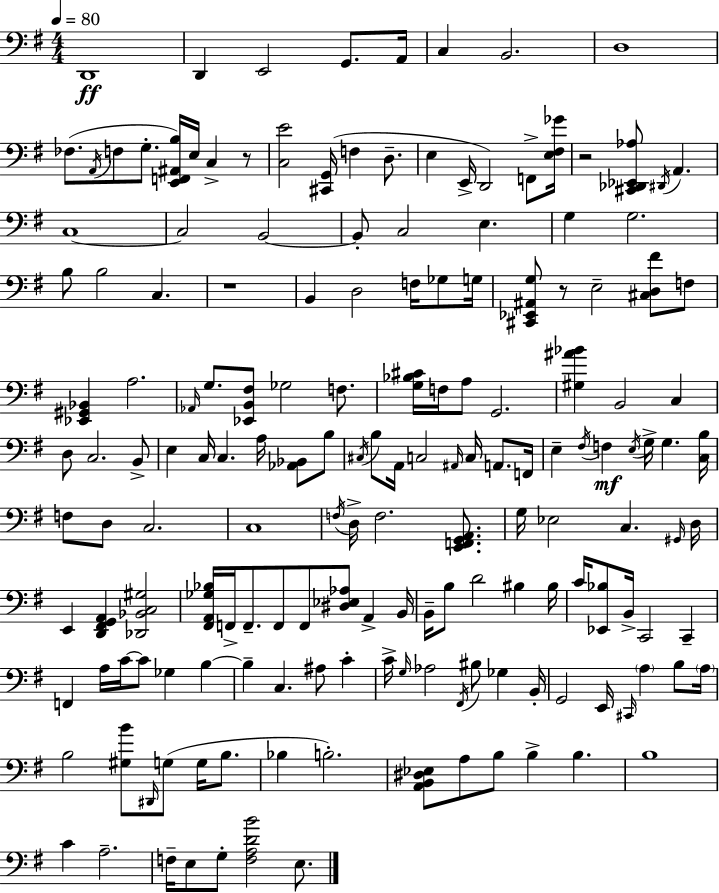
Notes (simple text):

D2/w D2/q E2/h G2/e. A2/s C3/q B2/h. D3/w Fb3/e. {A2/s} F3/e G3/e. [E2,F2,A#2,B3]/s E3/s C3/q R/e [C3,E4]/h [C#2,G2]/s F3/q D3/e. E3/q E2/s D2/h F2/e [E3,F#3,Gb4]/s R/h [C#2,Db2,Eb2,Ab3]/e {D#2/s} A2/q. C3/w C3/h B2/h B2/e C3/h E3/q. G3/q G3/h. B3/e B3/h C3/q. R/w B2/q D3/h F3/s Gb3/e G3/s [C#2,Eb2,A#2,G3]/e R/e E3/h [C#3,D3,F#4]/e F3/e [Eb2,G#2,Bb2]/q A3/h. {Ab2/s} G3/e. [Eb2,B2,F#3]/e Gb3/h F3/e. [G3,Bb3,C#4]/s F3/s A3/e G2/h. [G#3,A#4,Bb4]/q B2/h C3/q D3/e C3/h. B2/e E3/q C3/s C3/q. A3/s [Ab2,Bb2]/e B3/e {C#3/s} B3/e A2/s C3/h {A#2/s} C3/s A2/e. F2/s E3/q {F#3/s} F3/q {E3/s} G3/s G3/q. [C3,B3]/s F3/e D3/e C3/h. C3/w {F3/s} D3/s F3/h. [E2,F2,G2,A2]/e. G3/s Eb3/h C3/q. {G#2/s} D3/s E2/q [D2,F#2,G2,A2]/q [Db2,Bb2,C3,G#3]/h [F#2,A2,Gb3,Bb3]/s F2/s F2/e. F2/e F2/e [D#3,Eb3,Ab3]/e A2/q B2/s B2/s B3/e D4/h B#3/q B#3/s C4/s [Eb2,Bb3]/e B2/s C2/h C2/q F2/q A3/s C4/s C4/e Gb3/q B3/q B3/q C3/q. A#3/e C4/q C4/s {G3/s} Ab3/h {F#2/s} B#3/e Gb3/q B2/s G2/h E2/s {C#2/s} A3/q B3/e A3/s B3/h [G#3,B4]/e {D#2/s} G3/e G3/s B3/e. Bb3/q B3/h. [A2,B2,D#3,Eb3]/e A3/e B3/e B3/q B3/q. B3/w C4/q A3/h. F3/s E3/e G3/e [F3,A3,D4,B4]/h E3/e.